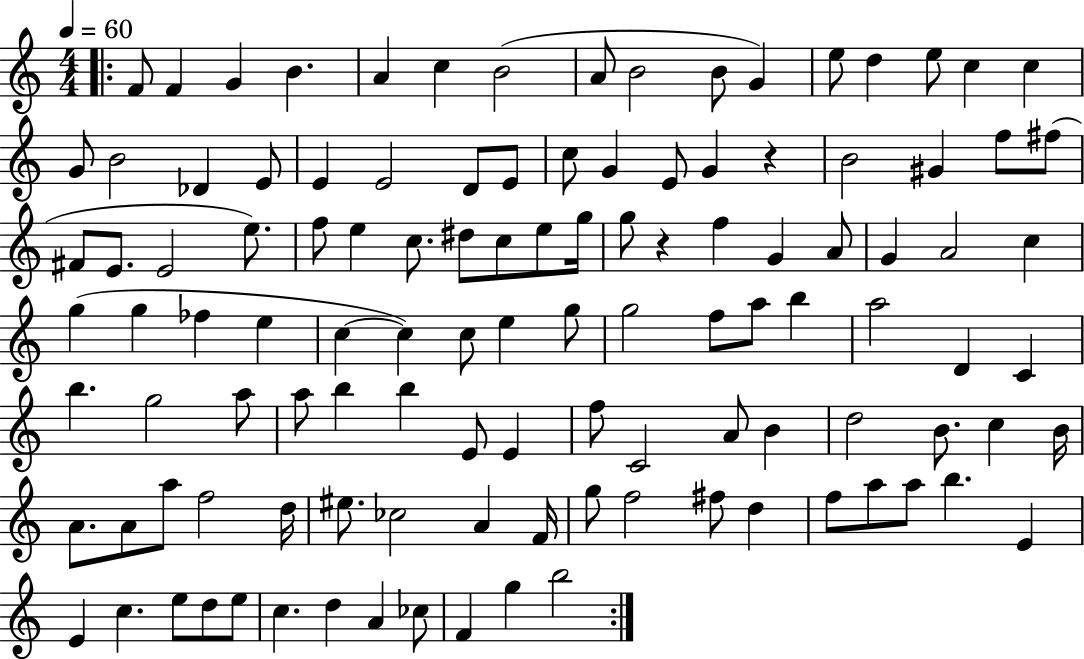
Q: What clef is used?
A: treble